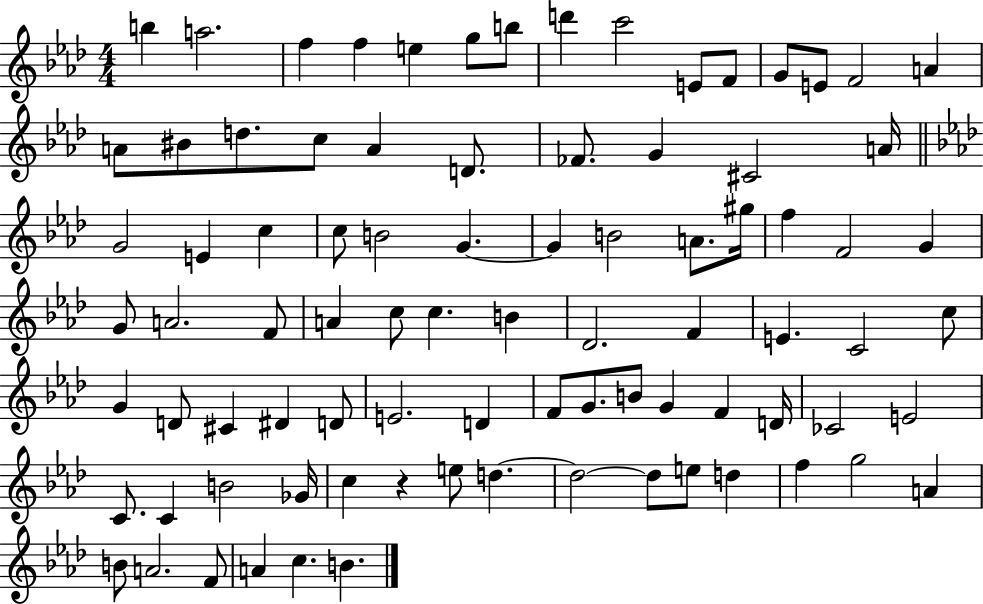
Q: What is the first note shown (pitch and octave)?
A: B5